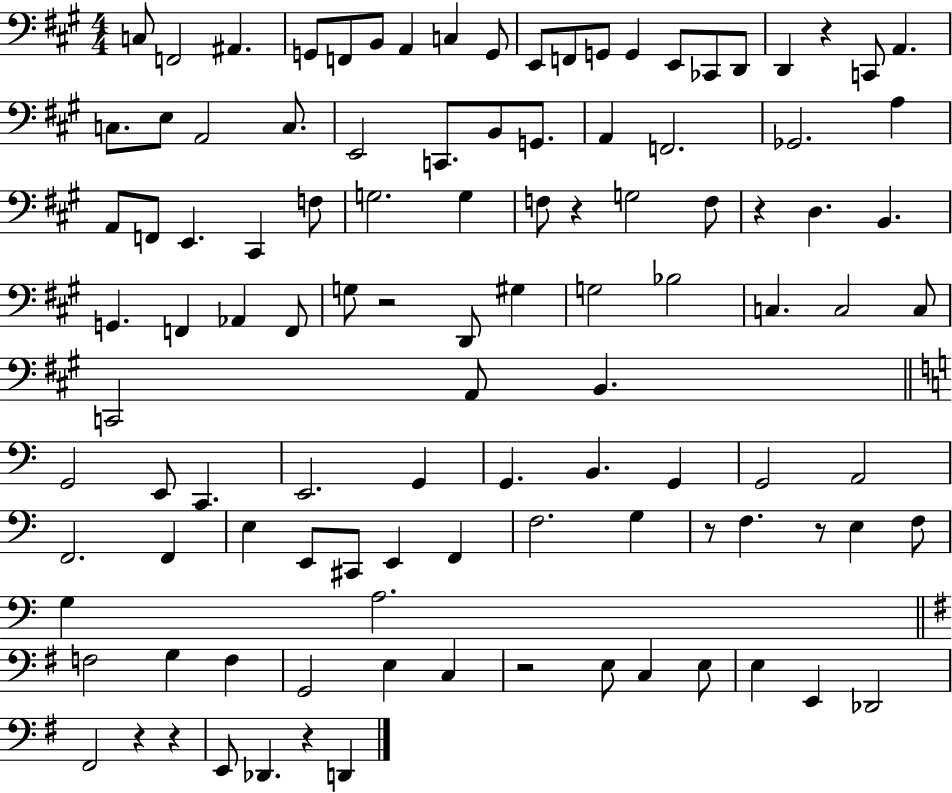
{
  \clef bass
  \numericTimeSignature
  \time 4/4
  \key a \major
  c8 f,2 ais,4. | g,8 f,8 b,8 a,4 c4 g,8 | e,8 f,8 g,8 g,4 e,8 ces,8 d,8 | d,4 r4 c,8 a,4. | \break c8. e8 a,2 c8. | e,2 c,8. b,8 g,8. | a,4 f,2. | ges,2. a4 | \break a,8 f,8 e,4. cis,4 f8 | g2. g4 | f8 r4 g2 f8 | r4 d4. b,4. | \break g,4. f,4 aes,4 f,8 | g8 r2 d,8 gis4 | g2 bes2 | c4. c2 c8 | \break c,2 a,8 b,4. | \bar "||" \break \key c \major g,2 e,8 c,4. | e,2. g,4 | g,4. b,4. g,4 | g,2 a,2 | \break f,2. f,4 | e4 e,8 cis,8 e,4 f,4 | f2. g4 | r8 f4. r8 e4 f8 | \break g4 a2. | \bar "||" \break \key e \minor f2 g4 f4 | g,2 e4 c4 | r2 e8 c4 e8 | e4 e,4 des,2 | \break fis,2 r4 r4 | e,8 des,4. r4 d,4 | \bar "|."
}